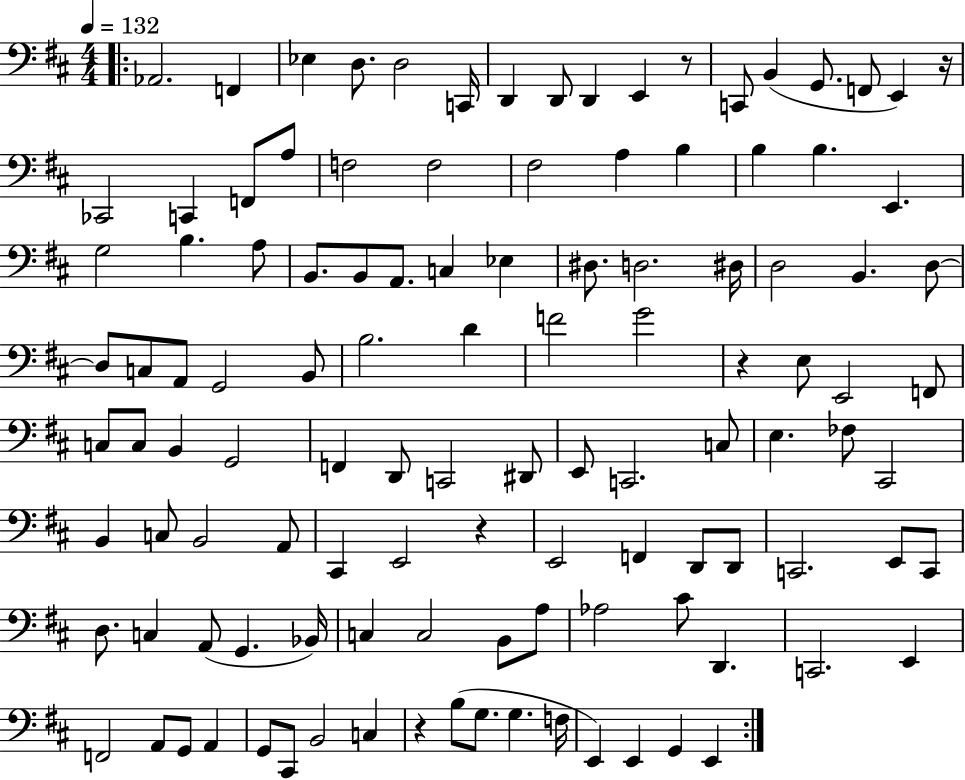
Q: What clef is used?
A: bass